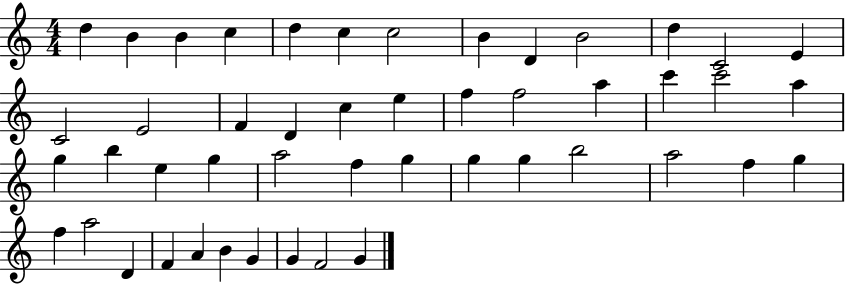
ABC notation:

X:1
T:
M:4/4
L:1/8
K:C
d2 B2 B2 c2 | d2 c2 c4 | B2 D2 B4 | d2 C4 E2 |
C4 E4 | F2 D2 c2 e2 | f2 f4 a2 | c'2 c'4 a2 |
g2 b2 e2 g2 | a4 f2 g2 | g2 g2 b4 | a4 f2 g2 |
f2 a4 D2 | F2 A2 B2 G2 | G2 F4 G2 |]